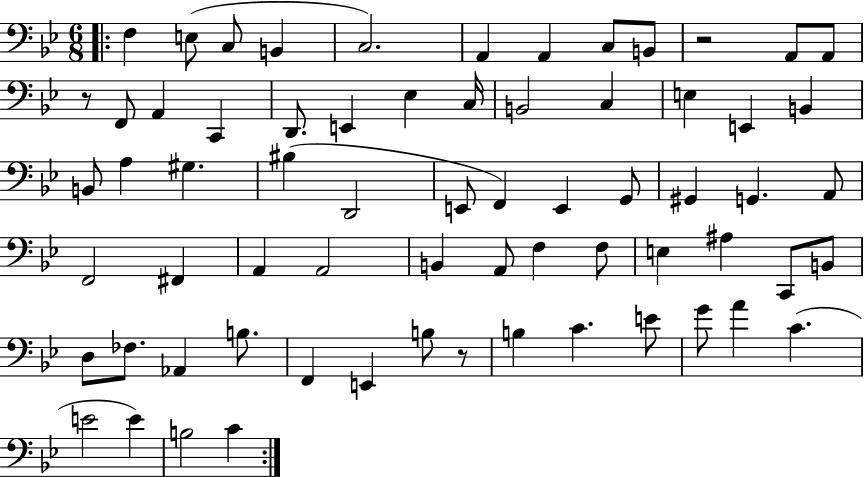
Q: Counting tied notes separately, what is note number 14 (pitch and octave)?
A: C2